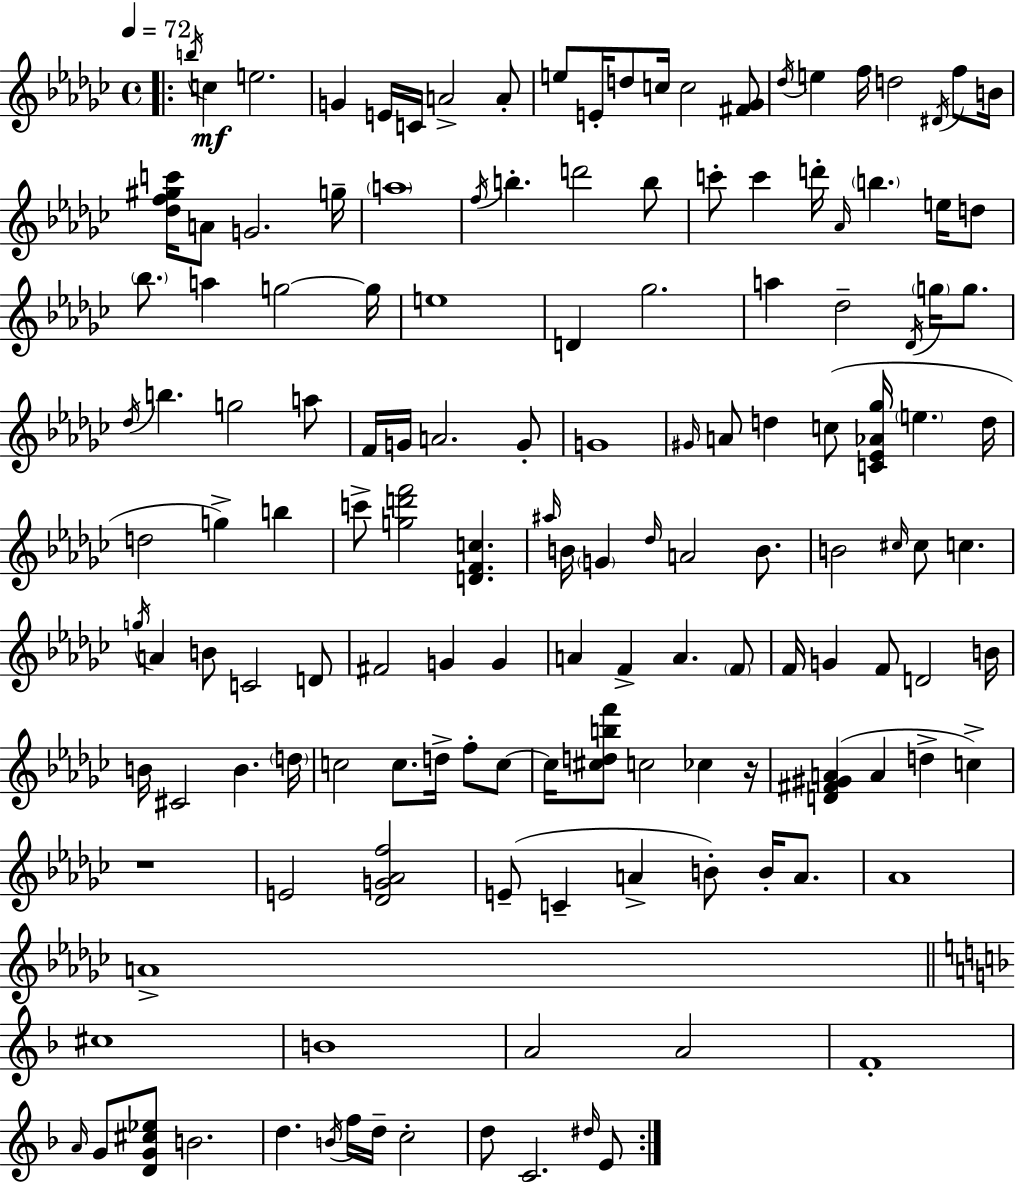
X:1
T:
M:C
L:1/8
Q:1/4=72
K:Ebm
|: {/=b/2} !mf!=c2 =e6 | =G2 =E/2 =C/2 !accent!=A4 .=A | =e .=E/2 =d =c/2 =c4 [^FG] | {/d/2} =e2 f/2 =d4 {/^D/2} f =B/2 |
[df^g=c']/2 =A =G6 !tenuto!=g/2 | =a8 | {/f/2} .=b3 =d'4 =b | .=c' =c'2 .=d'/2 {A/2} =b3 =e/2 =d |
b3/2 =a2 =g4- =g/2 | =e8 | =D2 g6 | =a2 !tenuto!d4 {/D/2} =g/2 =g3/2 |
{/d/2} =b3 =g4 =a | F/2 =G/2 =A6 .=G | =G8 | {^G/2} =A =d2 (=c [=CE_A_g]/2 =e3 =d/2 |
=d4 !accent!=g2) =b2 | !accent!=c' [=g=d'f']4 [=DF=c]3 | {^a/2} =B/2 =G2 {d/2} =A4 =B3/2 | =B4 {^c/2} ^c =c3 |
{/=g/2} =A2 =B =C4 =D | ^F4 =G2 =G2 | =A2 !accent!F2 =A3 F | F/2 =G2 F =D4 =B/2 |
=B/2 ^C4 =B3 =d/2 | =c4 =c3/2 !accent!=d/2 .f =c- | =c/2 [^c=d=bf'] =c4 _c2 z/2 | ([=D^F^G=A]2 =A2 !accent!=d2 !accent!=c2) |
z8 | =E4 [D=GAf]4 | (!tenuto!=E !tenuto!=C2 !accent!=A2 .=B) .=B/2 =A3/2 | A8 |
!accent!=A8 ||
K:Dm
^c8 | =B8 | A4 A4 | .F8 |
{A/2} G [DG^c_e] =B6 | d3 {/=B/2} f/2 !tenuto!d/2 .c4 | d C6 {^d/2} E :|